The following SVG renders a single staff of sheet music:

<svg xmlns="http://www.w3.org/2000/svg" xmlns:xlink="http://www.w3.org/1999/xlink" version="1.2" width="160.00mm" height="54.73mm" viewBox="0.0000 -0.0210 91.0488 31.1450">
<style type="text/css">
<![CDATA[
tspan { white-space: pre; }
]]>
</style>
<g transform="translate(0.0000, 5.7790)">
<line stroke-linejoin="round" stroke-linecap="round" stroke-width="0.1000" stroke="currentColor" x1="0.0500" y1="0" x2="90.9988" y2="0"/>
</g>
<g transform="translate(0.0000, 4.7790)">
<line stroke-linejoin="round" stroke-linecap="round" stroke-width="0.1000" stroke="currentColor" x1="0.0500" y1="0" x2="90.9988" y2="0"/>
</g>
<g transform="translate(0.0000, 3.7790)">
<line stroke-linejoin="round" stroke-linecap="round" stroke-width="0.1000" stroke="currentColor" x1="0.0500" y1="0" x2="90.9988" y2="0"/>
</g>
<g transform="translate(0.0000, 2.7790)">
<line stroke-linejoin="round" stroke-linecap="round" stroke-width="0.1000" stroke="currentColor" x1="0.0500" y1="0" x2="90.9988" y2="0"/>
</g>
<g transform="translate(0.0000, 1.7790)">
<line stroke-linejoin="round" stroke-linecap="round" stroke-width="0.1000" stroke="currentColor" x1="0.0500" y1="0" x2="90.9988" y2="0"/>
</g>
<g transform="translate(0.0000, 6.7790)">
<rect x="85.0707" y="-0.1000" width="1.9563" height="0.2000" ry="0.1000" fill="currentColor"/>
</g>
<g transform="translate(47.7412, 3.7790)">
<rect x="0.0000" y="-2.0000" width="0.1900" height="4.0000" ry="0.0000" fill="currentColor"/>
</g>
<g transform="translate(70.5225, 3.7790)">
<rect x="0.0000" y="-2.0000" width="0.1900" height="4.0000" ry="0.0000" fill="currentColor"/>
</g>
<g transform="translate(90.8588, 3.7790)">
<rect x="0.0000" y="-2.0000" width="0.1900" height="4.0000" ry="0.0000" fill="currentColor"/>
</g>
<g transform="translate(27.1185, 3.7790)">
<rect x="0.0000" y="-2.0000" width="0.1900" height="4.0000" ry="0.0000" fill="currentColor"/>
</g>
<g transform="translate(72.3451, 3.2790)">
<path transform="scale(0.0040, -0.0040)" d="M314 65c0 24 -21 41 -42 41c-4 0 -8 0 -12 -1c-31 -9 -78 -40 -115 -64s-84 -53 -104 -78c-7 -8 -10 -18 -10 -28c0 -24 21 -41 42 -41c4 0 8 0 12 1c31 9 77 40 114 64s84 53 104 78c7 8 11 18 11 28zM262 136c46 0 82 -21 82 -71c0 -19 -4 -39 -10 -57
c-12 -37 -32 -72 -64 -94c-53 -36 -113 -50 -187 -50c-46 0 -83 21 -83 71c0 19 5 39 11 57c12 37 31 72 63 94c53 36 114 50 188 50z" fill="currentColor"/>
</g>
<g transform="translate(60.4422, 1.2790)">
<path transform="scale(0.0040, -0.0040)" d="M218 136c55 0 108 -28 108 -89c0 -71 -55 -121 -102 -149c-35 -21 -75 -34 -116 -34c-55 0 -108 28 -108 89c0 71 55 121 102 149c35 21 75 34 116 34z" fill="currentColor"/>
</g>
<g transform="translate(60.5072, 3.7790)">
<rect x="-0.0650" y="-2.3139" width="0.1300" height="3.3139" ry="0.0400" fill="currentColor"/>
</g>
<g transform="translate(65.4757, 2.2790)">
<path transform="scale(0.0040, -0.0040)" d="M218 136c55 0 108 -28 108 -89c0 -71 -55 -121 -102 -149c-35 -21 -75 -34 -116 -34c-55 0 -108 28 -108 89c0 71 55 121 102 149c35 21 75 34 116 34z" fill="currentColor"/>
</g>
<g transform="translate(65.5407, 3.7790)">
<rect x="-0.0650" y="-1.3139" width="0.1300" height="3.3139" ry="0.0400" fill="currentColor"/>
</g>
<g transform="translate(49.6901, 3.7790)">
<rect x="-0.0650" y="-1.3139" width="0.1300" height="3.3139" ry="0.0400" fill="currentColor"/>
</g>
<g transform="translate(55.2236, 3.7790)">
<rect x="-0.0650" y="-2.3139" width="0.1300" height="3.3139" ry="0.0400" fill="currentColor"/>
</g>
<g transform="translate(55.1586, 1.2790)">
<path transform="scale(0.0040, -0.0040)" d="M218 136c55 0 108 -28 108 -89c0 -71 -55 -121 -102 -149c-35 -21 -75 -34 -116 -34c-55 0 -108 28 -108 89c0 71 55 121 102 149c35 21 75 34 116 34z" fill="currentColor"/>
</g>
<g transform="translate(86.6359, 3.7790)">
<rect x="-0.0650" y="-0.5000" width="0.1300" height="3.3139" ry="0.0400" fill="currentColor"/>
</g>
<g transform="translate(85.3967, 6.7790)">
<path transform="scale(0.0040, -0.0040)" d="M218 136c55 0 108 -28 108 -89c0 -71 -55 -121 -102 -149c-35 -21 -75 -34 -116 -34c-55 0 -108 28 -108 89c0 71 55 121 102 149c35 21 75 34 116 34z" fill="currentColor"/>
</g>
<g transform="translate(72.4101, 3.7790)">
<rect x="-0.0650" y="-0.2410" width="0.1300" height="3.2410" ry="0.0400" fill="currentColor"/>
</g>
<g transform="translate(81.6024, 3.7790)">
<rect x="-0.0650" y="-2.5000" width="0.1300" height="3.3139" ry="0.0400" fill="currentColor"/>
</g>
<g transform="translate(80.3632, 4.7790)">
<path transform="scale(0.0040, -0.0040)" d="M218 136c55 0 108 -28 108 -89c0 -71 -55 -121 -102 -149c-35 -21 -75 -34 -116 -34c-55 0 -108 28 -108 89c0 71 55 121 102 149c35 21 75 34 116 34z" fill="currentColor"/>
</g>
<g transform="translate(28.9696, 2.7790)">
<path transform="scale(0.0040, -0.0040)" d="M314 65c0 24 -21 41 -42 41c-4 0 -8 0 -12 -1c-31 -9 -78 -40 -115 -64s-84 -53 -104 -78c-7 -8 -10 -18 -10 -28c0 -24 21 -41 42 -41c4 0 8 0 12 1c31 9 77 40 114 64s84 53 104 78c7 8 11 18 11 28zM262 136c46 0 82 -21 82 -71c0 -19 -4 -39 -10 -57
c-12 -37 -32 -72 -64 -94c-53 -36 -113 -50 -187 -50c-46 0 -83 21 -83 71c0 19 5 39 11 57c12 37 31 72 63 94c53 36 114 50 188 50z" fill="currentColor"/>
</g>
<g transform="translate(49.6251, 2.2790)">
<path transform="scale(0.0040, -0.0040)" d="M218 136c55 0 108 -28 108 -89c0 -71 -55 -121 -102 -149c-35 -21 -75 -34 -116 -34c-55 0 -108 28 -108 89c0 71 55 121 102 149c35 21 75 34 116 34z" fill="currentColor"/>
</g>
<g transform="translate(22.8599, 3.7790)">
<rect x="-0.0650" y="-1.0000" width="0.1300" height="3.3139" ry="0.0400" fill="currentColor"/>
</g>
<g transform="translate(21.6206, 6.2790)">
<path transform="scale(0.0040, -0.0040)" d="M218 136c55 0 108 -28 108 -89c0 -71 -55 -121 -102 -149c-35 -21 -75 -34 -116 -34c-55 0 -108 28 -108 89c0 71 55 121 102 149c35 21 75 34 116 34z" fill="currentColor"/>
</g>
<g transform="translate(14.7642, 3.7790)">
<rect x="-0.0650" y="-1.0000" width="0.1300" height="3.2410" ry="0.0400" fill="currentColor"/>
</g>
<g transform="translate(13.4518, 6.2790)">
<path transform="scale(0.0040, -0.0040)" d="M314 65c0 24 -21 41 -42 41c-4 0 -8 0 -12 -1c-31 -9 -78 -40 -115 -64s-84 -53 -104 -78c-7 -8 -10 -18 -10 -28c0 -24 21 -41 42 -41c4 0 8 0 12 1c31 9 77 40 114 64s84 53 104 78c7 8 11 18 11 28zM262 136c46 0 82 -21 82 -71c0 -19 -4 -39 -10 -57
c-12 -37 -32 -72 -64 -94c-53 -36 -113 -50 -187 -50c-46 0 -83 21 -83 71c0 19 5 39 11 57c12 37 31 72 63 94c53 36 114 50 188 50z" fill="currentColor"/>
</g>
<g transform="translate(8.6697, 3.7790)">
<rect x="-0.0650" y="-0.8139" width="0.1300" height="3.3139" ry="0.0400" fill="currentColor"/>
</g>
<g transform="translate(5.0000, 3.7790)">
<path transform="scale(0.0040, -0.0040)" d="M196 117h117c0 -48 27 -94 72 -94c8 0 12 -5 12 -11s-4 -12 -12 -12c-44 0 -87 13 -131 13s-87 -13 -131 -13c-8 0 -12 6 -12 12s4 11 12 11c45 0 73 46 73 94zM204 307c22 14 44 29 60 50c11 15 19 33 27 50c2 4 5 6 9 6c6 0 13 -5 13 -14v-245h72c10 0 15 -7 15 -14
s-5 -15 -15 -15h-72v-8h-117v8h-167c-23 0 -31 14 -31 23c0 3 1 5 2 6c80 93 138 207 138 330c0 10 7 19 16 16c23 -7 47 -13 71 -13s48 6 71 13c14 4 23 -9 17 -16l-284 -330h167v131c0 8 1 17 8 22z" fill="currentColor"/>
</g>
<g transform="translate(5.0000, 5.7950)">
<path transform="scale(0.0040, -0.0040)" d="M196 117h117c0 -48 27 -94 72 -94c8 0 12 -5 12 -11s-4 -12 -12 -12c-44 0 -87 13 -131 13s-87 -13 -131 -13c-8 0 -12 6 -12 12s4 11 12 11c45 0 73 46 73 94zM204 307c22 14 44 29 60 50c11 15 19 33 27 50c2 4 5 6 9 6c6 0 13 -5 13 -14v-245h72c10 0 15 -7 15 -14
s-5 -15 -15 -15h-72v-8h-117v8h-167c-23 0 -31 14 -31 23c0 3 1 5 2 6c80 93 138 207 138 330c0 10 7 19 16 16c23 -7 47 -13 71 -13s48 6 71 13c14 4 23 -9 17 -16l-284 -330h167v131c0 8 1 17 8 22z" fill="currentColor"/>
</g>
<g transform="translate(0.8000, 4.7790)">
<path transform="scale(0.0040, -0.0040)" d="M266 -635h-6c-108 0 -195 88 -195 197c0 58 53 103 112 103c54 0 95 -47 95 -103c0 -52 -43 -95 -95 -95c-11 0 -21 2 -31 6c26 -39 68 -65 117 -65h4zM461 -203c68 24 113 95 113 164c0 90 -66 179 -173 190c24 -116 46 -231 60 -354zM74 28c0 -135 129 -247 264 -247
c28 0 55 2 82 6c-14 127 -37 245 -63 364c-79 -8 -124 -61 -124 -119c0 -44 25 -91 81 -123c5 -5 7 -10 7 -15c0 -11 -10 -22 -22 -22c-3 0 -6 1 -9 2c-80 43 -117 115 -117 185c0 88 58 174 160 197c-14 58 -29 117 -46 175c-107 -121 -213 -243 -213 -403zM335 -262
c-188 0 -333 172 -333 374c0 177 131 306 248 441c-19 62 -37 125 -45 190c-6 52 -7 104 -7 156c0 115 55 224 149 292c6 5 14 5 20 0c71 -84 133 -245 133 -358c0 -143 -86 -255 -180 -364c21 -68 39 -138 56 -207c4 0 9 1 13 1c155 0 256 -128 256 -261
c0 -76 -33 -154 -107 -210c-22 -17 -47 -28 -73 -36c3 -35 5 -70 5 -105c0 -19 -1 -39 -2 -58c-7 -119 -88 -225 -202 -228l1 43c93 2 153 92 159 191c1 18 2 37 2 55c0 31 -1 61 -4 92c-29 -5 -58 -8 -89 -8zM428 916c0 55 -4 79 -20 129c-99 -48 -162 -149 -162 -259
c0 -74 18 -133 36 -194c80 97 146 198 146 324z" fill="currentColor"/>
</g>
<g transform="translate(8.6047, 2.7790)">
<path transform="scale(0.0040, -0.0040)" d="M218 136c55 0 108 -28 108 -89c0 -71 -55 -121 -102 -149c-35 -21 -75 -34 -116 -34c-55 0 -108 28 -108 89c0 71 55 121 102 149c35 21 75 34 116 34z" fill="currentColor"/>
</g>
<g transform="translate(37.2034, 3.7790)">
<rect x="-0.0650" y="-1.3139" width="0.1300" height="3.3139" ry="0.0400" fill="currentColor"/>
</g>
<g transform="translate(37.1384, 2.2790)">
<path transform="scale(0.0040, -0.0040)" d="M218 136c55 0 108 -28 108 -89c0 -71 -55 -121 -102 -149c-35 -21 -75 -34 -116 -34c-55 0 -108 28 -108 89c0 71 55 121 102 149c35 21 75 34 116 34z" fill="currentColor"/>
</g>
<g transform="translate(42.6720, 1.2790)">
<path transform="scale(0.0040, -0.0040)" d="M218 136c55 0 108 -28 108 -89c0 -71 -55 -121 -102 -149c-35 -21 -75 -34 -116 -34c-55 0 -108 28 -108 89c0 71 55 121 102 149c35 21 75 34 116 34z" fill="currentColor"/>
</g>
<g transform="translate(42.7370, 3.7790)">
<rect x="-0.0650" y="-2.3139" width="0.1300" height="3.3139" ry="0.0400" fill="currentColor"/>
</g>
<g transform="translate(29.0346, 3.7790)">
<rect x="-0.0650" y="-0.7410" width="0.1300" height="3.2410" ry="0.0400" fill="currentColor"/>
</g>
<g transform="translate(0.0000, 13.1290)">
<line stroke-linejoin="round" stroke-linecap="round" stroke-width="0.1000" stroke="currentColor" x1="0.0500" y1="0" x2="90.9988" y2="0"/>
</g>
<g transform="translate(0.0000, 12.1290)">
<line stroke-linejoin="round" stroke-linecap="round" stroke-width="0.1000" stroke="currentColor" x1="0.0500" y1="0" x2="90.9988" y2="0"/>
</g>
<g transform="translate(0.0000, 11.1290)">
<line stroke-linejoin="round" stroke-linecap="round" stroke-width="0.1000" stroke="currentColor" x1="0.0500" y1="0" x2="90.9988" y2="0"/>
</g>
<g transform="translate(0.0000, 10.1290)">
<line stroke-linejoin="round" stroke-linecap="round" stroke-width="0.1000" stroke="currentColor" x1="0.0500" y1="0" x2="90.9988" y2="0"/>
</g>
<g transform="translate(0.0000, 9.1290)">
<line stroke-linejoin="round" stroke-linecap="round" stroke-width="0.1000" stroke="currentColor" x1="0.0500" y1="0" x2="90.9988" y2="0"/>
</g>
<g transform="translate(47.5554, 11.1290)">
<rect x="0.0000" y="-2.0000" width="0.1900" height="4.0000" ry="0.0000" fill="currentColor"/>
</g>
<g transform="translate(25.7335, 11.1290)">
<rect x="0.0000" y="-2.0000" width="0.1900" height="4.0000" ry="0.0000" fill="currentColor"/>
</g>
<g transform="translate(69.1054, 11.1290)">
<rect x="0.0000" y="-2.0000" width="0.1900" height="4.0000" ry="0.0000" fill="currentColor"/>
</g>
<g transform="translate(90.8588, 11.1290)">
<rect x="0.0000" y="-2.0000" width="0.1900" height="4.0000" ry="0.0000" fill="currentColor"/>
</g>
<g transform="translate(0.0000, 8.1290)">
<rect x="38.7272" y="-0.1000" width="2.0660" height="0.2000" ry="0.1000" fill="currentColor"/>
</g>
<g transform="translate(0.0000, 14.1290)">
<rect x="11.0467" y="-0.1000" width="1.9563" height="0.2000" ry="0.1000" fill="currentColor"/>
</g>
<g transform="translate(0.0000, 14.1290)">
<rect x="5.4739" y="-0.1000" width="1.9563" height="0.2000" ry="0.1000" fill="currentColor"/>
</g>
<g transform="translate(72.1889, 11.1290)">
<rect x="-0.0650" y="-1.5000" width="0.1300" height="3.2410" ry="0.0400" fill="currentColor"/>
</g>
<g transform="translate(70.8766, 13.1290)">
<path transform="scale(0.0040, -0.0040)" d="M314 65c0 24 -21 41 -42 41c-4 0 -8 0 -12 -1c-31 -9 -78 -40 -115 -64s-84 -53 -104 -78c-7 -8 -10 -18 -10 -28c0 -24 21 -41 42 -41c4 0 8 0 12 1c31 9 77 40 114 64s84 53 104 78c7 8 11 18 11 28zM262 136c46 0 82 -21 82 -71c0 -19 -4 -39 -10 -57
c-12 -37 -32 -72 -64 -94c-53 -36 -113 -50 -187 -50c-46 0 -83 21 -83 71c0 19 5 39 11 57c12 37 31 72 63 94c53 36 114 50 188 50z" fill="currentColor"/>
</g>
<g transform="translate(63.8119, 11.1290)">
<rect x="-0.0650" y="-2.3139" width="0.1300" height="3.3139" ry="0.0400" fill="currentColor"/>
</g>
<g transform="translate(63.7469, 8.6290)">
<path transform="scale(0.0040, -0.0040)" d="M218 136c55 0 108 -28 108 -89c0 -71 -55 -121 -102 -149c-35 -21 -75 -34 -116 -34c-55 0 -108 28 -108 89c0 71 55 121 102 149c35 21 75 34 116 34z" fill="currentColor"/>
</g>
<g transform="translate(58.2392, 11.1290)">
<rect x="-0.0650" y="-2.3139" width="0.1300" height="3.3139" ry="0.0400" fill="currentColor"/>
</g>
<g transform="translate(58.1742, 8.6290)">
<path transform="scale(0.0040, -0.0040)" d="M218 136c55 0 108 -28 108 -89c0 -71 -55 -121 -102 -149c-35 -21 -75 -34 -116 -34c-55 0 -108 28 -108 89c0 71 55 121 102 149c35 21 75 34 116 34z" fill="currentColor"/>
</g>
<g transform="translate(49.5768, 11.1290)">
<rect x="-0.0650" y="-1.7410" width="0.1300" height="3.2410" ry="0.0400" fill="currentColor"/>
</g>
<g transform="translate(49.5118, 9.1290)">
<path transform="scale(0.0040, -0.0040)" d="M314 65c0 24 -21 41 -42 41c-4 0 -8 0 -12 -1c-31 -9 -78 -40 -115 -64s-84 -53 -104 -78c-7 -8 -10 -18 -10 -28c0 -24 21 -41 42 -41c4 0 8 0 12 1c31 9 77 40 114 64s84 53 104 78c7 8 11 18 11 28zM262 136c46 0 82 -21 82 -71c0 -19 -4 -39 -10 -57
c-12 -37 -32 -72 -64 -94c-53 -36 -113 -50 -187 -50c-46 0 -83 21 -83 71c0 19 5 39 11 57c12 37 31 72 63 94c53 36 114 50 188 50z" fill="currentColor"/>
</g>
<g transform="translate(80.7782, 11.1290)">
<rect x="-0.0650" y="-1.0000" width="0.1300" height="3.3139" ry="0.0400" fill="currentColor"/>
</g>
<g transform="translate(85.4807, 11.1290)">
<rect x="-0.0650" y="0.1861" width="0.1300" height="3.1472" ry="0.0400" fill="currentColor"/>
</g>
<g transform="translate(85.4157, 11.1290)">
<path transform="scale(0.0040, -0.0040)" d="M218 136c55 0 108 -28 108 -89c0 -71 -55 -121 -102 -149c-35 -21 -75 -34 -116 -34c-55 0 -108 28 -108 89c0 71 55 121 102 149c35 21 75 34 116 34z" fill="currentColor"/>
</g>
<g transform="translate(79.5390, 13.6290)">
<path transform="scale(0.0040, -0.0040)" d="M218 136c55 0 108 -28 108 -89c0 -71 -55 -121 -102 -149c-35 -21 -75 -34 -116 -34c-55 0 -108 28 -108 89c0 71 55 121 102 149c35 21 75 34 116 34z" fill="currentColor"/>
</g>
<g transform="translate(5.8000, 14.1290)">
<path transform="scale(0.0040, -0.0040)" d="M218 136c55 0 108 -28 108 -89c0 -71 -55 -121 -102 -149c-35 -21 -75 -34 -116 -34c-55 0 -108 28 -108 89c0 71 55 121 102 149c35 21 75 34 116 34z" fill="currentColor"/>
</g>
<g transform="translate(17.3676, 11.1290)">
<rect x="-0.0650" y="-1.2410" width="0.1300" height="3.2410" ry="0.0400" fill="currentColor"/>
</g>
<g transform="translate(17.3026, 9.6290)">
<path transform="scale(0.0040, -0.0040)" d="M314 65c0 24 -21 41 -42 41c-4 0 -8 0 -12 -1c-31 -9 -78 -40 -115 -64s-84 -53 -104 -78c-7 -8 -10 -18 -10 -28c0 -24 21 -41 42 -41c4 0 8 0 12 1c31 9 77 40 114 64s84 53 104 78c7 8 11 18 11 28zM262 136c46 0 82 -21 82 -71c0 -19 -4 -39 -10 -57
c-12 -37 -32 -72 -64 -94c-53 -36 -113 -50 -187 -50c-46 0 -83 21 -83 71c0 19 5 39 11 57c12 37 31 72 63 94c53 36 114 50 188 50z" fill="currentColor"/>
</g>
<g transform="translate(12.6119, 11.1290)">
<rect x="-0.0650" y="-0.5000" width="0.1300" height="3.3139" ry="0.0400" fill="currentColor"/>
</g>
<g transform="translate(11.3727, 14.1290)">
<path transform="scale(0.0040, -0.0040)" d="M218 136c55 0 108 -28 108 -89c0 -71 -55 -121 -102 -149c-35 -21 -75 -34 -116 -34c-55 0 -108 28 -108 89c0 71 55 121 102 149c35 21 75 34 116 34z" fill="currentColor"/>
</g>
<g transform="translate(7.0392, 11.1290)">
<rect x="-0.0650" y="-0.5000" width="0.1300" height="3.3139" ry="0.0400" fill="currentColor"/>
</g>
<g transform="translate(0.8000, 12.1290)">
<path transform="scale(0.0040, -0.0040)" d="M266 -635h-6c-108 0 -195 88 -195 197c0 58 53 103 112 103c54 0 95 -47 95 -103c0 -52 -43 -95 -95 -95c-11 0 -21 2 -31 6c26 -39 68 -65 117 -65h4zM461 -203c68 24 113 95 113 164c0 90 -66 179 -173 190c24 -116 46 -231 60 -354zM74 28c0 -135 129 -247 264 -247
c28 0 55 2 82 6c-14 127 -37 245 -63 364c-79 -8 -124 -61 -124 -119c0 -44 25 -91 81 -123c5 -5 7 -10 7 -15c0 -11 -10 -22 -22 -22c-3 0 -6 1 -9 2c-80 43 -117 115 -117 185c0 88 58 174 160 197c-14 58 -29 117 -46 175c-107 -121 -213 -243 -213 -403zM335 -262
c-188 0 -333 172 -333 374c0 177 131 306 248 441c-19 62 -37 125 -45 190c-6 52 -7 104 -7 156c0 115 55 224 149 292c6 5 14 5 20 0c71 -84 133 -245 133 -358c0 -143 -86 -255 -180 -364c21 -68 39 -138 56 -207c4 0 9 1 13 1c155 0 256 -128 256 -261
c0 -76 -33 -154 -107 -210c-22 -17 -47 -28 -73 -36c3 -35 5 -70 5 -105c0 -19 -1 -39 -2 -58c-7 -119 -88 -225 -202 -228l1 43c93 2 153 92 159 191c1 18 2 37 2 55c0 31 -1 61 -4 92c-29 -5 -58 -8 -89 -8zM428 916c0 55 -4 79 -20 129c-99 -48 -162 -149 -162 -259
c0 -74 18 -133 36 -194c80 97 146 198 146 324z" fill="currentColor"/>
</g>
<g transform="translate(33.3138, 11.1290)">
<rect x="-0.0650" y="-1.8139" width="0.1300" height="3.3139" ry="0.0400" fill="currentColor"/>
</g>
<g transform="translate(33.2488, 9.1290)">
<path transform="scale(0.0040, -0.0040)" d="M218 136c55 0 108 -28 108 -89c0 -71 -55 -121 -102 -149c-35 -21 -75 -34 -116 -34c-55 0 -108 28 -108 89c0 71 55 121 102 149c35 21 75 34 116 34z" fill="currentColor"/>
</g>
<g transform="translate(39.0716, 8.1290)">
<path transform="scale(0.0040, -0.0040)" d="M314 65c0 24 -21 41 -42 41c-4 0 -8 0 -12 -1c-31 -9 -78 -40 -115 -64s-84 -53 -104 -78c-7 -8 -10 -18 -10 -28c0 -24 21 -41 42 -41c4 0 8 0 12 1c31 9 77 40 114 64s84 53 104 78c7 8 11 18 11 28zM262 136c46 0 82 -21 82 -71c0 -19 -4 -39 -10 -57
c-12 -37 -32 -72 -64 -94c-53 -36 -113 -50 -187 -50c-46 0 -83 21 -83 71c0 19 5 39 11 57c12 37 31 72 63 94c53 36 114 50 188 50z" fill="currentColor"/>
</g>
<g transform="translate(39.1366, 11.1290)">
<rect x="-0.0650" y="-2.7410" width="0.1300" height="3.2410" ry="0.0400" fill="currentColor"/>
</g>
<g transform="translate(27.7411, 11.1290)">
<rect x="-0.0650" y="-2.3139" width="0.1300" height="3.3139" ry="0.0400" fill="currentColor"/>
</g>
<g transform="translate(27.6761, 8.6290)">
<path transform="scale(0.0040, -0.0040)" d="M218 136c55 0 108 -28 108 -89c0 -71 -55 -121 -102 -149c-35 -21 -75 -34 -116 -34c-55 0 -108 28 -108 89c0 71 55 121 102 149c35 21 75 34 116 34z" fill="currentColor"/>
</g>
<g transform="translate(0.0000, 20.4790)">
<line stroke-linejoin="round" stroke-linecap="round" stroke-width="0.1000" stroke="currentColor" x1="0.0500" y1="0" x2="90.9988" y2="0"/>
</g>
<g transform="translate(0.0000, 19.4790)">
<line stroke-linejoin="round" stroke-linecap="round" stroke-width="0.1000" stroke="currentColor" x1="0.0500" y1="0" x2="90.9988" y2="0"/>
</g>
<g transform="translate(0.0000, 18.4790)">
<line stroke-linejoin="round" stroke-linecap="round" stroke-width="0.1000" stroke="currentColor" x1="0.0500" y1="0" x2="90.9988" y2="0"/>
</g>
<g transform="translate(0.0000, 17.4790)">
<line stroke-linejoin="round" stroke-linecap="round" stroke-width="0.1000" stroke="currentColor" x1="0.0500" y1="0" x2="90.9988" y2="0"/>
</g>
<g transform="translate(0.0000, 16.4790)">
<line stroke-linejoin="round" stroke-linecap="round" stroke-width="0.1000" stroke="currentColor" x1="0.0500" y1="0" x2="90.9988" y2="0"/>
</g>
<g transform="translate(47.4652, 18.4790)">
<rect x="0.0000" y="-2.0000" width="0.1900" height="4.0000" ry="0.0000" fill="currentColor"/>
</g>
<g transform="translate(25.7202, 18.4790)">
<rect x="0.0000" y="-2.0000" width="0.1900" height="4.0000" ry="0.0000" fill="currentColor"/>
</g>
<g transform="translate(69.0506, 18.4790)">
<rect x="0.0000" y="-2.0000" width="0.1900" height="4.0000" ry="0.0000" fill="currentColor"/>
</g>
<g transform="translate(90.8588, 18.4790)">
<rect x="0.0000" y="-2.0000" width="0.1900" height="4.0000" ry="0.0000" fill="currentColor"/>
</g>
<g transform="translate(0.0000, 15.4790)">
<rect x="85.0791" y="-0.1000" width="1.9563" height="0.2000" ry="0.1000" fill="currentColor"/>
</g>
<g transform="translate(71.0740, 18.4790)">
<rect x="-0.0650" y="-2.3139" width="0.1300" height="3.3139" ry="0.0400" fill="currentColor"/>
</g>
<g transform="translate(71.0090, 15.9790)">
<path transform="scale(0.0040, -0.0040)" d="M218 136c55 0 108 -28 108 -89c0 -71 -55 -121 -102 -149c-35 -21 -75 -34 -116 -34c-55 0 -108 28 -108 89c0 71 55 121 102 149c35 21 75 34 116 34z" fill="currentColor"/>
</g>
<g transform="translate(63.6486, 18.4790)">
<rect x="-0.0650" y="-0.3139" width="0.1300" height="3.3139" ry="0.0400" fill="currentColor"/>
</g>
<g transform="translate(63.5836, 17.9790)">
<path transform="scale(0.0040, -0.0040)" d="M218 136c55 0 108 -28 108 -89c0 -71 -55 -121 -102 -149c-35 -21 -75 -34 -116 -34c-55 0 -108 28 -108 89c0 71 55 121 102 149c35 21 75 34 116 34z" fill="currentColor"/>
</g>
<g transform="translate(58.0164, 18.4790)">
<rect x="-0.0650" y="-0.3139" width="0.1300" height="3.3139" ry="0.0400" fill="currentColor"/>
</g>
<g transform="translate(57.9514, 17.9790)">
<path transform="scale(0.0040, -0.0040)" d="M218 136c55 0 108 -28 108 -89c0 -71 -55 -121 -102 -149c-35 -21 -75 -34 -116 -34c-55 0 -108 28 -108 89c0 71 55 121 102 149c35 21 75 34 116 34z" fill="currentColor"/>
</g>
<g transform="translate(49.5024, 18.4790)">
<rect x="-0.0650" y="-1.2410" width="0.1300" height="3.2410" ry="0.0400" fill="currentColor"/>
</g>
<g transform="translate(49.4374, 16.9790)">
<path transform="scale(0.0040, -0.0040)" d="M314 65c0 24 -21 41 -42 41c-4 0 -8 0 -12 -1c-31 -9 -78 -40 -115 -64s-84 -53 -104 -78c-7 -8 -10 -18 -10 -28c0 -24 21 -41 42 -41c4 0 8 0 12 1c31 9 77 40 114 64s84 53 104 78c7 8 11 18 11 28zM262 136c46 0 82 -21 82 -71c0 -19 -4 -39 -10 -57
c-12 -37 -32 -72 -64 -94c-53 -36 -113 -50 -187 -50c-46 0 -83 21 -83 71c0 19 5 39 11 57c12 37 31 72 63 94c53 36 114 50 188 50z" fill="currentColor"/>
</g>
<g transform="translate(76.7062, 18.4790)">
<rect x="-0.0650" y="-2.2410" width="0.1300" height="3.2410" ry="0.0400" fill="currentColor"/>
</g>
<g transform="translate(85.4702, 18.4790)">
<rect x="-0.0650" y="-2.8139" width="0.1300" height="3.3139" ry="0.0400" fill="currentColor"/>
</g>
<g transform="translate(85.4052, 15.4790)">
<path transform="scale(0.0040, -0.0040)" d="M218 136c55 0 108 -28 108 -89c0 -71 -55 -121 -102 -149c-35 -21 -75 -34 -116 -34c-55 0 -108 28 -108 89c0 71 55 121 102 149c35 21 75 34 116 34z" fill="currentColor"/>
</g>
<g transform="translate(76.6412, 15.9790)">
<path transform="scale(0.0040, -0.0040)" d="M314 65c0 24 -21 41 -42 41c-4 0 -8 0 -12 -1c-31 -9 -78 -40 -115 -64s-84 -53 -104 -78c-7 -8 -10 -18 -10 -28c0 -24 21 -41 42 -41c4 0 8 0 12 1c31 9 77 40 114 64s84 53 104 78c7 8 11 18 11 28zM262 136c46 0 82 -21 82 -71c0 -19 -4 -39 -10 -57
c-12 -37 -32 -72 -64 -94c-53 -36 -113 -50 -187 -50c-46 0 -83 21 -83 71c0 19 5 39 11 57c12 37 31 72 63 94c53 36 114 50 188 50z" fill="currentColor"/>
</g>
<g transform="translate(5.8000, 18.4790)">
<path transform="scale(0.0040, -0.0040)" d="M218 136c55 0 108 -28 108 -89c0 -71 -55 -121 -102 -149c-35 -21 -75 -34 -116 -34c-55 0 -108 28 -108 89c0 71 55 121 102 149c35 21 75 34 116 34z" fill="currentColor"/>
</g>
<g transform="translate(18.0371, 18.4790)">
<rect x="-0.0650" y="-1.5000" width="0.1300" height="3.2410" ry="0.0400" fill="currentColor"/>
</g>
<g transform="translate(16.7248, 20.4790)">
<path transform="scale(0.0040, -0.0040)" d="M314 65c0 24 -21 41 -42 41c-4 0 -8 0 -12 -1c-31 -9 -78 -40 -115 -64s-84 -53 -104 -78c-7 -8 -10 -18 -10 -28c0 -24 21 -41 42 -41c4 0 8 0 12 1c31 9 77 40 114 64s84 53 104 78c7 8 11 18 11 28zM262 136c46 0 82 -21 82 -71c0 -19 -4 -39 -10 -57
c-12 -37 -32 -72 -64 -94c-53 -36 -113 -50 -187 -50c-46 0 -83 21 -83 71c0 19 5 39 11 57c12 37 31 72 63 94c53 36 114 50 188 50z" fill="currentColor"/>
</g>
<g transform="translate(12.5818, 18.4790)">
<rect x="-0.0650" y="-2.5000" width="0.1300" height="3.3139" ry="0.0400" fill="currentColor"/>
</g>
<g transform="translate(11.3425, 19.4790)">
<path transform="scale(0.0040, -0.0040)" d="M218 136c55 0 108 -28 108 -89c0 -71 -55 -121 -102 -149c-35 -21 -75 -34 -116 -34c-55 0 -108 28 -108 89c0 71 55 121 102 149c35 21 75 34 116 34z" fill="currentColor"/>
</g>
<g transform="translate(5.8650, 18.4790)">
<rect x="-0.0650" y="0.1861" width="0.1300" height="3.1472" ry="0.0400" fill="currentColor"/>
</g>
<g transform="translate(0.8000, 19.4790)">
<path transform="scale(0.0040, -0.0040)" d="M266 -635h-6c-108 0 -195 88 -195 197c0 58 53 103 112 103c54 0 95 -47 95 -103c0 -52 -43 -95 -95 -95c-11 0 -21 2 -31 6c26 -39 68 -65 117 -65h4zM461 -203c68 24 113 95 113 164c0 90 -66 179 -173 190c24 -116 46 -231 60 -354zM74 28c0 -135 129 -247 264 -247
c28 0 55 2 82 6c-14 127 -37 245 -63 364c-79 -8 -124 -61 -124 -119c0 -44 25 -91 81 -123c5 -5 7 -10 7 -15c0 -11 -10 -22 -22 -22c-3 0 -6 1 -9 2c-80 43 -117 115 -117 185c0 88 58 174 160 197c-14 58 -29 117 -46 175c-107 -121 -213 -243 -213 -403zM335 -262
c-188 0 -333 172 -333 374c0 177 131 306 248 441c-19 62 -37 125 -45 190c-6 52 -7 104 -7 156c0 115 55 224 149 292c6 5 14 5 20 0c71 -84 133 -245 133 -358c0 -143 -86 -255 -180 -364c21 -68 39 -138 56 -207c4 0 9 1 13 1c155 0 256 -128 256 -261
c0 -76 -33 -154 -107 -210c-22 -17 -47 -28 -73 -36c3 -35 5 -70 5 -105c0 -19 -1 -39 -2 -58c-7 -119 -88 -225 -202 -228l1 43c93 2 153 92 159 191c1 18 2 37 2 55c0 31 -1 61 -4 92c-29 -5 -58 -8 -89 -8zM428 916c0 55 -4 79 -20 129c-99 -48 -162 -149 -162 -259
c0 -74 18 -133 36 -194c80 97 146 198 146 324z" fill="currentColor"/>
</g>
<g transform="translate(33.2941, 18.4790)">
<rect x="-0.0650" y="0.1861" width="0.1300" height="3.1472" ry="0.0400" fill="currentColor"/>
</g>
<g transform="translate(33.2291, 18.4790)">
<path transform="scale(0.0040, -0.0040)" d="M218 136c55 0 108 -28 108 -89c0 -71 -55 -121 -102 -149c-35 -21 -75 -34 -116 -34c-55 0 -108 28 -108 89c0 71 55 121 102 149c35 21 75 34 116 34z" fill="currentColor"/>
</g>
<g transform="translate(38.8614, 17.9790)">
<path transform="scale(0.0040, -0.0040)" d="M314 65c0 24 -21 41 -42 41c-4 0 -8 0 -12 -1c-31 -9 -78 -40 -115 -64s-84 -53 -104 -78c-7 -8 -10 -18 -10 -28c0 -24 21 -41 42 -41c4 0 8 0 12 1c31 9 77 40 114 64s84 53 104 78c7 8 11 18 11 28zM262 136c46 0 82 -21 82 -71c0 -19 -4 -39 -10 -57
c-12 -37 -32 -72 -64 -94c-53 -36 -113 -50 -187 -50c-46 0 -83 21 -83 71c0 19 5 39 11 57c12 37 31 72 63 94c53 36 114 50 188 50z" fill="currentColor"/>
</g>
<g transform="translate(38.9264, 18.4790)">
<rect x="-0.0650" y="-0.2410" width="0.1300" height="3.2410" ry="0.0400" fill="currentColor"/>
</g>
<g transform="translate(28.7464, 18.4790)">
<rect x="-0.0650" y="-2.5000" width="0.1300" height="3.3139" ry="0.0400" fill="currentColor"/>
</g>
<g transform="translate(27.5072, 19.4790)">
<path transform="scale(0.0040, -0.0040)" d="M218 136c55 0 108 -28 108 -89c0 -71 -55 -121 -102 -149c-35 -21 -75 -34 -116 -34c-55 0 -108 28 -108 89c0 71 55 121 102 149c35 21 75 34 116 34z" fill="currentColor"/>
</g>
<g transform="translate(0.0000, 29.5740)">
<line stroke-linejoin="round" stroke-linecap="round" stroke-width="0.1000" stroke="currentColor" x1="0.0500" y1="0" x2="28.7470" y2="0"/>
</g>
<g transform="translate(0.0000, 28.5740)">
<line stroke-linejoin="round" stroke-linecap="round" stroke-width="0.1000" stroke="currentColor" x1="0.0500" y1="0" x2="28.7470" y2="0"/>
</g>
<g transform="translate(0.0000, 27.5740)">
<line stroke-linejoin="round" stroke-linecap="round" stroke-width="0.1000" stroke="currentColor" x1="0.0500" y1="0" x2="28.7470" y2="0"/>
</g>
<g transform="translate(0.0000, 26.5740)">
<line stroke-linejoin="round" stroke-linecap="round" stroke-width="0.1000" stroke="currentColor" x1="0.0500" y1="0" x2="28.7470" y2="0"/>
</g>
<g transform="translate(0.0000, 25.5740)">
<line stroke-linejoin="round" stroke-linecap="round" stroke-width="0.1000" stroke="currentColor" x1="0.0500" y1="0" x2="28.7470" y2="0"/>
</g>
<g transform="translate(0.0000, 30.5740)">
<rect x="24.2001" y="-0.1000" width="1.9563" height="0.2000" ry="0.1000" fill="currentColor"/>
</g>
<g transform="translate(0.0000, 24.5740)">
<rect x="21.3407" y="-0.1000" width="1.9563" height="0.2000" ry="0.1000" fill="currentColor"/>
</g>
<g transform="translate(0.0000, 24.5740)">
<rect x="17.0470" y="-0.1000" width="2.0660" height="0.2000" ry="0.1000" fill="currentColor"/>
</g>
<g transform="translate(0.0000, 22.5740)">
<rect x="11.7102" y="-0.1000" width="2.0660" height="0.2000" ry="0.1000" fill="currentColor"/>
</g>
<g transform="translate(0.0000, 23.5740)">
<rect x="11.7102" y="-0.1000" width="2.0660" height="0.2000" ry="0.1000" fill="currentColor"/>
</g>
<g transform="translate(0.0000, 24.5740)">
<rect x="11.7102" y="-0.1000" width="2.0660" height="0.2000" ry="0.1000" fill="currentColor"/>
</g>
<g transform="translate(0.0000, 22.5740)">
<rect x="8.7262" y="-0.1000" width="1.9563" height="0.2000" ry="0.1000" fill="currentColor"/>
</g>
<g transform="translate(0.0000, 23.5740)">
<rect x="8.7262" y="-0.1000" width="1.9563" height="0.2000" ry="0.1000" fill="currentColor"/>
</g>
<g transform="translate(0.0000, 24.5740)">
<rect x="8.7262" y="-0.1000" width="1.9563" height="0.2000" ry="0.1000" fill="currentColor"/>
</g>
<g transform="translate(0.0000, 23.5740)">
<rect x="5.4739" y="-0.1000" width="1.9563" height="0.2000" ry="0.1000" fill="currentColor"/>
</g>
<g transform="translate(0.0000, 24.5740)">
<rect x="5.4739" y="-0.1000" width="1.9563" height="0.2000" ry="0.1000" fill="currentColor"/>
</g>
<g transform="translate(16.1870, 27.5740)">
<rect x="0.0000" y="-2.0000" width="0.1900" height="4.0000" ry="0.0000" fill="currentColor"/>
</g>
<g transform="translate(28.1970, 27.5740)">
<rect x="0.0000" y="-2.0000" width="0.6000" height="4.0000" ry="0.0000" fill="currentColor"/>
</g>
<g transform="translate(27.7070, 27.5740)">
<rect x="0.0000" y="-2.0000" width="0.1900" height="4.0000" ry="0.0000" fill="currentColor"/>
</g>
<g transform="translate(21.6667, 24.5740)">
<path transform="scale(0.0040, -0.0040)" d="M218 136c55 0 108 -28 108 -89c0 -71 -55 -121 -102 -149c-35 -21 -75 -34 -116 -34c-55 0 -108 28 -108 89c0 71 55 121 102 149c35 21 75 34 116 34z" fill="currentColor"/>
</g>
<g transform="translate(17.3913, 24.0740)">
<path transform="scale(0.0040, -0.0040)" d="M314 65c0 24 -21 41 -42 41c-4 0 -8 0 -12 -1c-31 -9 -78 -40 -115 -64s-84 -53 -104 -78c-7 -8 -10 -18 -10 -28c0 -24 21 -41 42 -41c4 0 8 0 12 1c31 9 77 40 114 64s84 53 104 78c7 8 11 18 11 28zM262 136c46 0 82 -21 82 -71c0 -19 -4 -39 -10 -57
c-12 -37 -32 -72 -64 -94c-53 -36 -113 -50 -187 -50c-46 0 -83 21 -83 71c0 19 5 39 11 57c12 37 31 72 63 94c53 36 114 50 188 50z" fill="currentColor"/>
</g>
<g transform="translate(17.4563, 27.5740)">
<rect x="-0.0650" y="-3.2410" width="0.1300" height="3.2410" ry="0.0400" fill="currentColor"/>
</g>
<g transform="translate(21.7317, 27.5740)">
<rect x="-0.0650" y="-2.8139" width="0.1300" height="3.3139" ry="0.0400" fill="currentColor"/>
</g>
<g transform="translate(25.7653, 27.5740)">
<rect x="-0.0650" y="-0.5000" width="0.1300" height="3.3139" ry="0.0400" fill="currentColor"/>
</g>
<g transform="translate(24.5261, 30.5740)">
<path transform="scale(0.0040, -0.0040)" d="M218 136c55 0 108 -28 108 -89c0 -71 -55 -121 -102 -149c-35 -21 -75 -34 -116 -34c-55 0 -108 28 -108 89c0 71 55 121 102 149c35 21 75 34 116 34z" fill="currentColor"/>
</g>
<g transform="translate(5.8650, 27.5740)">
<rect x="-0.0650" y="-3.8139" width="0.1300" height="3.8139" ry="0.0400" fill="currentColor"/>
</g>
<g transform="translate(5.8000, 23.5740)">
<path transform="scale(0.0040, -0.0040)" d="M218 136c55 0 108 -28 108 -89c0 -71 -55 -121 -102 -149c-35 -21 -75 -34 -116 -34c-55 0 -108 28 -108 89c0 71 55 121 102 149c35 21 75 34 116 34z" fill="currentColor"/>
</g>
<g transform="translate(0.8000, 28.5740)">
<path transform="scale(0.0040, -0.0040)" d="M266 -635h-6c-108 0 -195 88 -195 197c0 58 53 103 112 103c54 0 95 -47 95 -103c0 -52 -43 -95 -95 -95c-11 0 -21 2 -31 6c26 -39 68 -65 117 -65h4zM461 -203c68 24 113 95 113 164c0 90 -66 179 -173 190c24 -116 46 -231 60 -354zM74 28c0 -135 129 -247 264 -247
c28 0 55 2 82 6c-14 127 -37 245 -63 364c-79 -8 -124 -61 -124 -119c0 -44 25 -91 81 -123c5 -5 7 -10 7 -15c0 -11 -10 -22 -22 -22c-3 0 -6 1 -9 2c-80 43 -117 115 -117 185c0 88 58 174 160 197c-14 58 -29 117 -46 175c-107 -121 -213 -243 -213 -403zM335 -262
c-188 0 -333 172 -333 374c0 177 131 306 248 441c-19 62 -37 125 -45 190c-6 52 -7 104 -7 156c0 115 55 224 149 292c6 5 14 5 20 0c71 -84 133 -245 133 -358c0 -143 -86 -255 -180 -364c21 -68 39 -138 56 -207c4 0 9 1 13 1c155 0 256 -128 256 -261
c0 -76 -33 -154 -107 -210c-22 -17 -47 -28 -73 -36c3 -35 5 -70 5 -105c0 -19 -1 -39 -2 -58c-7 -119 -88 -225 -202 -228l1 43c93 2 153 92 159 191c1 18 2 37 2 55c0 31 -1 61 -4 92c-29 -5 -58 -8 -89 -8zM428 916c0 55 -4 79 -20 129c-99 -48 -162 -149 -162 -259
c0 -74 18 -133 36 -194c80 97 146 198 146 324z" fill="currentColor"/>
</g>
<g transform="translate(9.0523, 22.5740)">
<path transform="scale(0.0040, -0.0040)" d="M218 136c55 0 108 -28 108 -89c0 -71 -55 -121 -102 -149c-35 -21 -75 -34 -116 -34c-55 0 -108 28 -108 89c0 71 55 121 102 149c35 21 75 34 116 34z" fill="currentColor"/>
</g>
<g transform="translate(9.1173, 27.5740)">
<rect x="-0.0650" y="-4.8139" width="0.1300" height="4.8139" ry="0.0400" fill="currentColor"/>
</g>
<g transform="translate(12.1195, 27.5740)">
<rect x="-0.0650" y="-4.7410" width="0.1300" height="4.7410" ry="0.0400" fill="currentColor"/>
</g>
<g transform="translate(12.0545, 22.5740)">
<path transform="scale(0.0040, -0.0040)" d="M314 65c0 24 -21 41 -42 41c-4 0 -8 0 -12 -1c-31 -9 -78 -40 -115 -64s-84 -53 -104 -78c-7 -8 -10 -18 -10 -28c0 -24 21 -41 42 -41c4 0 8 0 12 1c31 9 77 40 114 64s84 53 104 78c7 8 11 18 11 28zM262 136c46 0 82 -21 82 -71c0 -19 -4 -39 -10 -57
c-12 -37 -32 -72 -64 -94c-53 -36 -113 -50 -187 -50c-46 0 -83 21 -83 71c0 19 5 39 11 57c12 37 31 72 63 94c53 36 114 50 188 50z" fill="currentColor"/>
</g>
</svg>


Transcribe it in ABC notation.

X:1
T:
M:4/4
L:1/8
K:C
d2 D4 D2 | d4 e2 g2 | e2 g2 g2 e2 | c4 G2 C2 |
C2 C2 e4 | g2 f2 a4 | f4 g2 g2 | E4 D2 B2 |
B2 G2 E4 | G2 B2 c4 | e4 c2 c2 | g2 g4 a2 |
c'2 e'2 e'4 | b4 a2 C2 |]